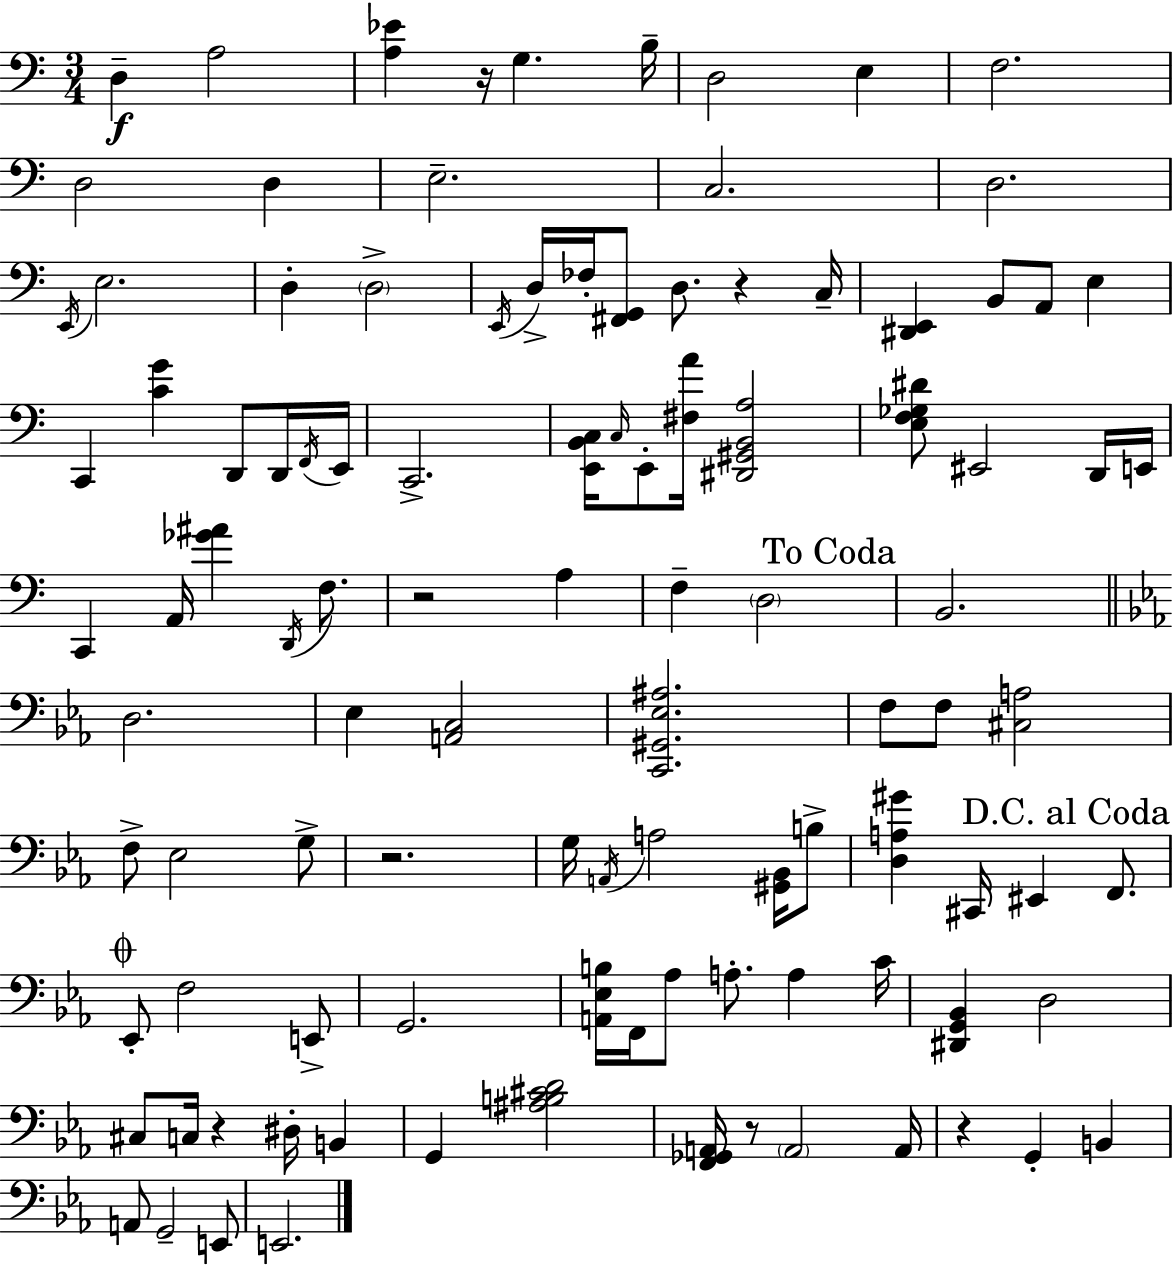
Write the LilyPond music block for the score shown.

{
  \clef bass
  \numericTimeSignature
  \time 3/4
  \key c \major
  d4--\f a2 | <a ees'>4 r16 g4. b16-- | d2 e4 | f2. | \break d2 d4 | e2.-- | c2. | d2. | \break \acciaccatura { e,16 } e2. | d4-. \parenthesize d2-> | \acciaccatura { e,16 } d16-> fes16-. <fis, g,>8 d8. r4 c16-- | <dis, e,>4 b,8 a,8 e4 | \break c,4 <c' g'>4 d,8 d,16 \acciaccatura { f,16 } e,16 | c,2.-> | <e, b, c>16 \grace { c16 } e,8-. <fis a'>16 <dis, gis, b, a>2 | <e f ges dis'>8 eis,2 d,16 e,16 | \break c,4 a,16 <ges' ais'>4 \acciaccatura { d,16 } f8. | r2 a4 | f4-- \parenthesize d2 | \once \override Score.RehearsalMark.break-visibility = #begin-of-line-invisible \once \override Score.RehearsalMark.self-alignment-X = #RIGHT \mark "To Coda" b,2. | \break \bar "||" \break \key ees \major d2. | ees4 <a, c>2 | <c, gis, ees ais>2. | f8 f8 <cis a>2 | \break f8-> ees2 g8-> | r2. | g16 \acciaccatura { a,16 } a2 <gis, bes,>16 b8-> | <d a gis'>4 cis,16 eis,4 f,8. | \break \once \override Score.RehearsalMark.break-visibility = #begin-of-line-invisible \once \override Score.RehearsalMark.self-alignment-X = #RIGHT \mark "D.C. al Coda" <>^\markup { \musicglyph "scripts.coda" } ees,8-. f2 e,8-> | g,2. | <a, ees b>16 f,16 aes8 a8.-. a4 c'16 | <dis, g, bes,>4 d2 | \break cis8 c16 r4 dis16-. b,4 | g,4 <ais b cis' d'>2 | <f, ges, a,>16 r8 \parenthesize a,2 a,16 | r4 g,4-. b,4 | \break a,8 g,2-- e,8 | e,2. | \bar "|."
}